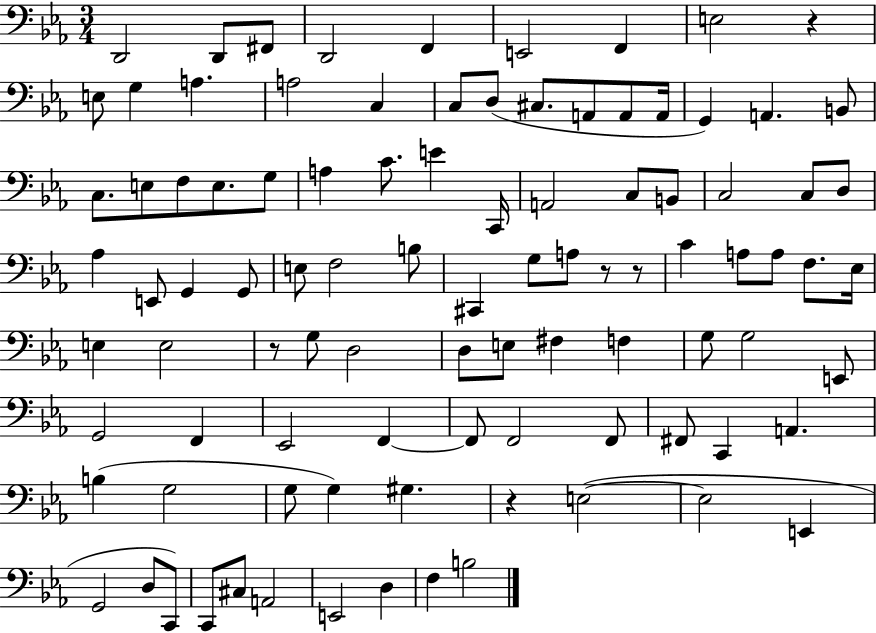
D2/h D2/e F#2/e D2/h F2/q E2/h F2/q E3/h R/q E3/e G3/q A3/q. A3/h C3/q C3/e D3/e C#3/e. A2/e A2/e A2/s G2/q A2/q. B2/e C3/e. E3/e F3/e E3/e. G3/e A3/q C4/e. E4/q C2/s A2/h C3/e B2/e C3/h C3/e D3/e Ab3/q E2/e G2/q G2/e E3/e F3/h B3/e C#2/q G3/e A3/e R/e R/e C4/q A3/e A3/e F3/e. Eb3/s E3/q E3/h R/e G3/e D3/h D3/e E3/e F#3/q F3/q G3/e G3/h E2/e G2/h F2/q Eb2/h F2/q F2/e F2/h F2/e F#2/e C2/q A2/q. B3/q G3/h G3/e G3/q G#3/q. R/q E3/h E3/h E2/q G2/h D3/e C2/e C2/e C#3/e A2/h E2/h D3/q F3/q B3/h